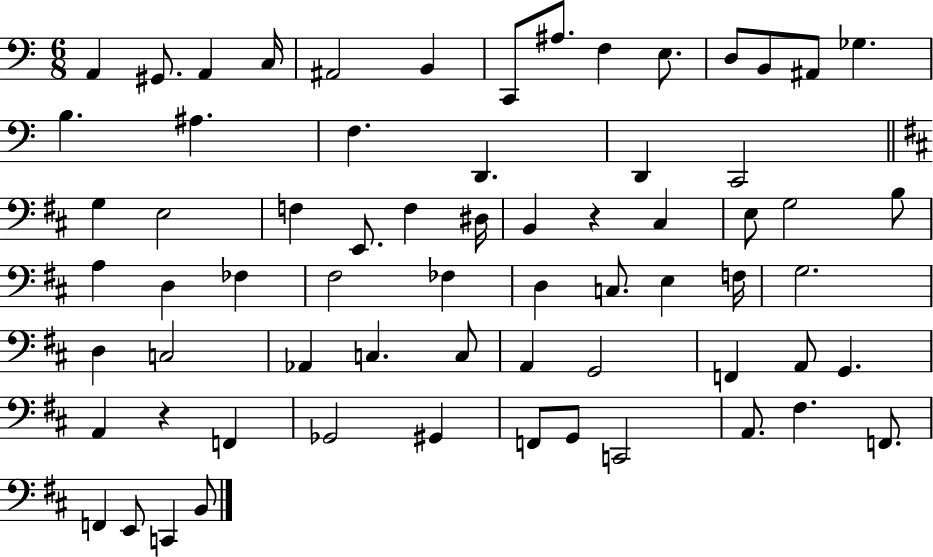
A2/q G#2/e. A2/q C3/s A#2/h B2/q C2/e A#3/e. F3/q E3/e. D3/e B2/e A#2/e Gb3/q. B3/q. A#3/q. F3/q. D2/q. D2/q C2/h G3/q E3/h F3/q E2/e. F3/q D#3/s B2/q R/q C#3/q E3/e G3/h B3/e A3/q D3/q Fb3/q F#3/h Fb3/q D3/q C3/e. E3/q F3/s G3/h. D3/q C3/h Ab2/q C3/q. C3/e A2/q G2/h F2/q A2/e G2/q. A2/q R/q F2/q Gb2/h G#2/q F2/e G2/e C2/h A2/e. F#3/q. F2/e. F2/q E2/e C2/q B2/e